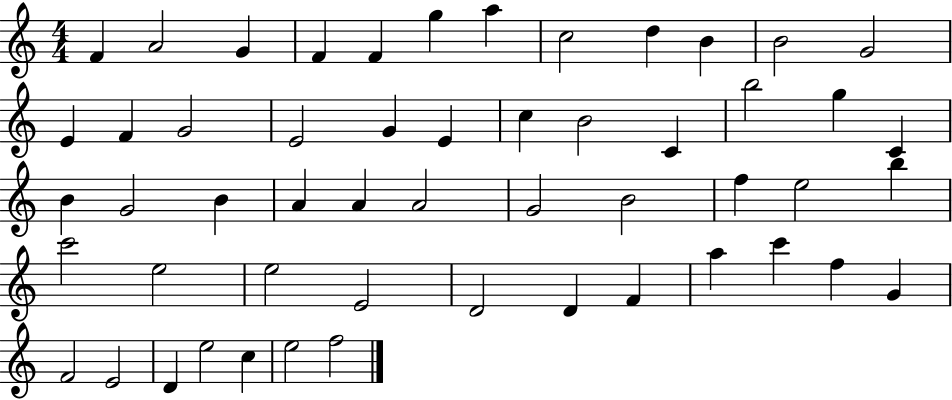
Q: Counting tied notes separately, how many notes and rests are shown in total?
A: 53